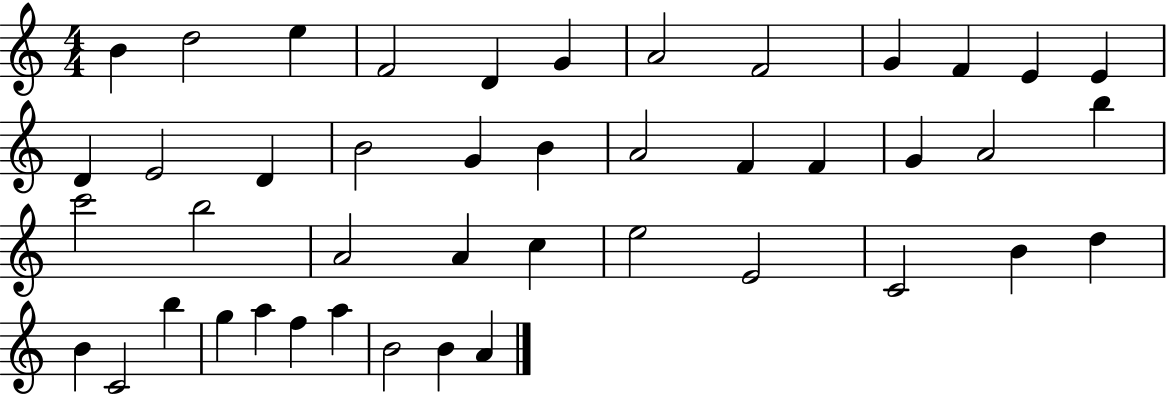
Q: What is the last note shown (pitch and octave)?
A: A4